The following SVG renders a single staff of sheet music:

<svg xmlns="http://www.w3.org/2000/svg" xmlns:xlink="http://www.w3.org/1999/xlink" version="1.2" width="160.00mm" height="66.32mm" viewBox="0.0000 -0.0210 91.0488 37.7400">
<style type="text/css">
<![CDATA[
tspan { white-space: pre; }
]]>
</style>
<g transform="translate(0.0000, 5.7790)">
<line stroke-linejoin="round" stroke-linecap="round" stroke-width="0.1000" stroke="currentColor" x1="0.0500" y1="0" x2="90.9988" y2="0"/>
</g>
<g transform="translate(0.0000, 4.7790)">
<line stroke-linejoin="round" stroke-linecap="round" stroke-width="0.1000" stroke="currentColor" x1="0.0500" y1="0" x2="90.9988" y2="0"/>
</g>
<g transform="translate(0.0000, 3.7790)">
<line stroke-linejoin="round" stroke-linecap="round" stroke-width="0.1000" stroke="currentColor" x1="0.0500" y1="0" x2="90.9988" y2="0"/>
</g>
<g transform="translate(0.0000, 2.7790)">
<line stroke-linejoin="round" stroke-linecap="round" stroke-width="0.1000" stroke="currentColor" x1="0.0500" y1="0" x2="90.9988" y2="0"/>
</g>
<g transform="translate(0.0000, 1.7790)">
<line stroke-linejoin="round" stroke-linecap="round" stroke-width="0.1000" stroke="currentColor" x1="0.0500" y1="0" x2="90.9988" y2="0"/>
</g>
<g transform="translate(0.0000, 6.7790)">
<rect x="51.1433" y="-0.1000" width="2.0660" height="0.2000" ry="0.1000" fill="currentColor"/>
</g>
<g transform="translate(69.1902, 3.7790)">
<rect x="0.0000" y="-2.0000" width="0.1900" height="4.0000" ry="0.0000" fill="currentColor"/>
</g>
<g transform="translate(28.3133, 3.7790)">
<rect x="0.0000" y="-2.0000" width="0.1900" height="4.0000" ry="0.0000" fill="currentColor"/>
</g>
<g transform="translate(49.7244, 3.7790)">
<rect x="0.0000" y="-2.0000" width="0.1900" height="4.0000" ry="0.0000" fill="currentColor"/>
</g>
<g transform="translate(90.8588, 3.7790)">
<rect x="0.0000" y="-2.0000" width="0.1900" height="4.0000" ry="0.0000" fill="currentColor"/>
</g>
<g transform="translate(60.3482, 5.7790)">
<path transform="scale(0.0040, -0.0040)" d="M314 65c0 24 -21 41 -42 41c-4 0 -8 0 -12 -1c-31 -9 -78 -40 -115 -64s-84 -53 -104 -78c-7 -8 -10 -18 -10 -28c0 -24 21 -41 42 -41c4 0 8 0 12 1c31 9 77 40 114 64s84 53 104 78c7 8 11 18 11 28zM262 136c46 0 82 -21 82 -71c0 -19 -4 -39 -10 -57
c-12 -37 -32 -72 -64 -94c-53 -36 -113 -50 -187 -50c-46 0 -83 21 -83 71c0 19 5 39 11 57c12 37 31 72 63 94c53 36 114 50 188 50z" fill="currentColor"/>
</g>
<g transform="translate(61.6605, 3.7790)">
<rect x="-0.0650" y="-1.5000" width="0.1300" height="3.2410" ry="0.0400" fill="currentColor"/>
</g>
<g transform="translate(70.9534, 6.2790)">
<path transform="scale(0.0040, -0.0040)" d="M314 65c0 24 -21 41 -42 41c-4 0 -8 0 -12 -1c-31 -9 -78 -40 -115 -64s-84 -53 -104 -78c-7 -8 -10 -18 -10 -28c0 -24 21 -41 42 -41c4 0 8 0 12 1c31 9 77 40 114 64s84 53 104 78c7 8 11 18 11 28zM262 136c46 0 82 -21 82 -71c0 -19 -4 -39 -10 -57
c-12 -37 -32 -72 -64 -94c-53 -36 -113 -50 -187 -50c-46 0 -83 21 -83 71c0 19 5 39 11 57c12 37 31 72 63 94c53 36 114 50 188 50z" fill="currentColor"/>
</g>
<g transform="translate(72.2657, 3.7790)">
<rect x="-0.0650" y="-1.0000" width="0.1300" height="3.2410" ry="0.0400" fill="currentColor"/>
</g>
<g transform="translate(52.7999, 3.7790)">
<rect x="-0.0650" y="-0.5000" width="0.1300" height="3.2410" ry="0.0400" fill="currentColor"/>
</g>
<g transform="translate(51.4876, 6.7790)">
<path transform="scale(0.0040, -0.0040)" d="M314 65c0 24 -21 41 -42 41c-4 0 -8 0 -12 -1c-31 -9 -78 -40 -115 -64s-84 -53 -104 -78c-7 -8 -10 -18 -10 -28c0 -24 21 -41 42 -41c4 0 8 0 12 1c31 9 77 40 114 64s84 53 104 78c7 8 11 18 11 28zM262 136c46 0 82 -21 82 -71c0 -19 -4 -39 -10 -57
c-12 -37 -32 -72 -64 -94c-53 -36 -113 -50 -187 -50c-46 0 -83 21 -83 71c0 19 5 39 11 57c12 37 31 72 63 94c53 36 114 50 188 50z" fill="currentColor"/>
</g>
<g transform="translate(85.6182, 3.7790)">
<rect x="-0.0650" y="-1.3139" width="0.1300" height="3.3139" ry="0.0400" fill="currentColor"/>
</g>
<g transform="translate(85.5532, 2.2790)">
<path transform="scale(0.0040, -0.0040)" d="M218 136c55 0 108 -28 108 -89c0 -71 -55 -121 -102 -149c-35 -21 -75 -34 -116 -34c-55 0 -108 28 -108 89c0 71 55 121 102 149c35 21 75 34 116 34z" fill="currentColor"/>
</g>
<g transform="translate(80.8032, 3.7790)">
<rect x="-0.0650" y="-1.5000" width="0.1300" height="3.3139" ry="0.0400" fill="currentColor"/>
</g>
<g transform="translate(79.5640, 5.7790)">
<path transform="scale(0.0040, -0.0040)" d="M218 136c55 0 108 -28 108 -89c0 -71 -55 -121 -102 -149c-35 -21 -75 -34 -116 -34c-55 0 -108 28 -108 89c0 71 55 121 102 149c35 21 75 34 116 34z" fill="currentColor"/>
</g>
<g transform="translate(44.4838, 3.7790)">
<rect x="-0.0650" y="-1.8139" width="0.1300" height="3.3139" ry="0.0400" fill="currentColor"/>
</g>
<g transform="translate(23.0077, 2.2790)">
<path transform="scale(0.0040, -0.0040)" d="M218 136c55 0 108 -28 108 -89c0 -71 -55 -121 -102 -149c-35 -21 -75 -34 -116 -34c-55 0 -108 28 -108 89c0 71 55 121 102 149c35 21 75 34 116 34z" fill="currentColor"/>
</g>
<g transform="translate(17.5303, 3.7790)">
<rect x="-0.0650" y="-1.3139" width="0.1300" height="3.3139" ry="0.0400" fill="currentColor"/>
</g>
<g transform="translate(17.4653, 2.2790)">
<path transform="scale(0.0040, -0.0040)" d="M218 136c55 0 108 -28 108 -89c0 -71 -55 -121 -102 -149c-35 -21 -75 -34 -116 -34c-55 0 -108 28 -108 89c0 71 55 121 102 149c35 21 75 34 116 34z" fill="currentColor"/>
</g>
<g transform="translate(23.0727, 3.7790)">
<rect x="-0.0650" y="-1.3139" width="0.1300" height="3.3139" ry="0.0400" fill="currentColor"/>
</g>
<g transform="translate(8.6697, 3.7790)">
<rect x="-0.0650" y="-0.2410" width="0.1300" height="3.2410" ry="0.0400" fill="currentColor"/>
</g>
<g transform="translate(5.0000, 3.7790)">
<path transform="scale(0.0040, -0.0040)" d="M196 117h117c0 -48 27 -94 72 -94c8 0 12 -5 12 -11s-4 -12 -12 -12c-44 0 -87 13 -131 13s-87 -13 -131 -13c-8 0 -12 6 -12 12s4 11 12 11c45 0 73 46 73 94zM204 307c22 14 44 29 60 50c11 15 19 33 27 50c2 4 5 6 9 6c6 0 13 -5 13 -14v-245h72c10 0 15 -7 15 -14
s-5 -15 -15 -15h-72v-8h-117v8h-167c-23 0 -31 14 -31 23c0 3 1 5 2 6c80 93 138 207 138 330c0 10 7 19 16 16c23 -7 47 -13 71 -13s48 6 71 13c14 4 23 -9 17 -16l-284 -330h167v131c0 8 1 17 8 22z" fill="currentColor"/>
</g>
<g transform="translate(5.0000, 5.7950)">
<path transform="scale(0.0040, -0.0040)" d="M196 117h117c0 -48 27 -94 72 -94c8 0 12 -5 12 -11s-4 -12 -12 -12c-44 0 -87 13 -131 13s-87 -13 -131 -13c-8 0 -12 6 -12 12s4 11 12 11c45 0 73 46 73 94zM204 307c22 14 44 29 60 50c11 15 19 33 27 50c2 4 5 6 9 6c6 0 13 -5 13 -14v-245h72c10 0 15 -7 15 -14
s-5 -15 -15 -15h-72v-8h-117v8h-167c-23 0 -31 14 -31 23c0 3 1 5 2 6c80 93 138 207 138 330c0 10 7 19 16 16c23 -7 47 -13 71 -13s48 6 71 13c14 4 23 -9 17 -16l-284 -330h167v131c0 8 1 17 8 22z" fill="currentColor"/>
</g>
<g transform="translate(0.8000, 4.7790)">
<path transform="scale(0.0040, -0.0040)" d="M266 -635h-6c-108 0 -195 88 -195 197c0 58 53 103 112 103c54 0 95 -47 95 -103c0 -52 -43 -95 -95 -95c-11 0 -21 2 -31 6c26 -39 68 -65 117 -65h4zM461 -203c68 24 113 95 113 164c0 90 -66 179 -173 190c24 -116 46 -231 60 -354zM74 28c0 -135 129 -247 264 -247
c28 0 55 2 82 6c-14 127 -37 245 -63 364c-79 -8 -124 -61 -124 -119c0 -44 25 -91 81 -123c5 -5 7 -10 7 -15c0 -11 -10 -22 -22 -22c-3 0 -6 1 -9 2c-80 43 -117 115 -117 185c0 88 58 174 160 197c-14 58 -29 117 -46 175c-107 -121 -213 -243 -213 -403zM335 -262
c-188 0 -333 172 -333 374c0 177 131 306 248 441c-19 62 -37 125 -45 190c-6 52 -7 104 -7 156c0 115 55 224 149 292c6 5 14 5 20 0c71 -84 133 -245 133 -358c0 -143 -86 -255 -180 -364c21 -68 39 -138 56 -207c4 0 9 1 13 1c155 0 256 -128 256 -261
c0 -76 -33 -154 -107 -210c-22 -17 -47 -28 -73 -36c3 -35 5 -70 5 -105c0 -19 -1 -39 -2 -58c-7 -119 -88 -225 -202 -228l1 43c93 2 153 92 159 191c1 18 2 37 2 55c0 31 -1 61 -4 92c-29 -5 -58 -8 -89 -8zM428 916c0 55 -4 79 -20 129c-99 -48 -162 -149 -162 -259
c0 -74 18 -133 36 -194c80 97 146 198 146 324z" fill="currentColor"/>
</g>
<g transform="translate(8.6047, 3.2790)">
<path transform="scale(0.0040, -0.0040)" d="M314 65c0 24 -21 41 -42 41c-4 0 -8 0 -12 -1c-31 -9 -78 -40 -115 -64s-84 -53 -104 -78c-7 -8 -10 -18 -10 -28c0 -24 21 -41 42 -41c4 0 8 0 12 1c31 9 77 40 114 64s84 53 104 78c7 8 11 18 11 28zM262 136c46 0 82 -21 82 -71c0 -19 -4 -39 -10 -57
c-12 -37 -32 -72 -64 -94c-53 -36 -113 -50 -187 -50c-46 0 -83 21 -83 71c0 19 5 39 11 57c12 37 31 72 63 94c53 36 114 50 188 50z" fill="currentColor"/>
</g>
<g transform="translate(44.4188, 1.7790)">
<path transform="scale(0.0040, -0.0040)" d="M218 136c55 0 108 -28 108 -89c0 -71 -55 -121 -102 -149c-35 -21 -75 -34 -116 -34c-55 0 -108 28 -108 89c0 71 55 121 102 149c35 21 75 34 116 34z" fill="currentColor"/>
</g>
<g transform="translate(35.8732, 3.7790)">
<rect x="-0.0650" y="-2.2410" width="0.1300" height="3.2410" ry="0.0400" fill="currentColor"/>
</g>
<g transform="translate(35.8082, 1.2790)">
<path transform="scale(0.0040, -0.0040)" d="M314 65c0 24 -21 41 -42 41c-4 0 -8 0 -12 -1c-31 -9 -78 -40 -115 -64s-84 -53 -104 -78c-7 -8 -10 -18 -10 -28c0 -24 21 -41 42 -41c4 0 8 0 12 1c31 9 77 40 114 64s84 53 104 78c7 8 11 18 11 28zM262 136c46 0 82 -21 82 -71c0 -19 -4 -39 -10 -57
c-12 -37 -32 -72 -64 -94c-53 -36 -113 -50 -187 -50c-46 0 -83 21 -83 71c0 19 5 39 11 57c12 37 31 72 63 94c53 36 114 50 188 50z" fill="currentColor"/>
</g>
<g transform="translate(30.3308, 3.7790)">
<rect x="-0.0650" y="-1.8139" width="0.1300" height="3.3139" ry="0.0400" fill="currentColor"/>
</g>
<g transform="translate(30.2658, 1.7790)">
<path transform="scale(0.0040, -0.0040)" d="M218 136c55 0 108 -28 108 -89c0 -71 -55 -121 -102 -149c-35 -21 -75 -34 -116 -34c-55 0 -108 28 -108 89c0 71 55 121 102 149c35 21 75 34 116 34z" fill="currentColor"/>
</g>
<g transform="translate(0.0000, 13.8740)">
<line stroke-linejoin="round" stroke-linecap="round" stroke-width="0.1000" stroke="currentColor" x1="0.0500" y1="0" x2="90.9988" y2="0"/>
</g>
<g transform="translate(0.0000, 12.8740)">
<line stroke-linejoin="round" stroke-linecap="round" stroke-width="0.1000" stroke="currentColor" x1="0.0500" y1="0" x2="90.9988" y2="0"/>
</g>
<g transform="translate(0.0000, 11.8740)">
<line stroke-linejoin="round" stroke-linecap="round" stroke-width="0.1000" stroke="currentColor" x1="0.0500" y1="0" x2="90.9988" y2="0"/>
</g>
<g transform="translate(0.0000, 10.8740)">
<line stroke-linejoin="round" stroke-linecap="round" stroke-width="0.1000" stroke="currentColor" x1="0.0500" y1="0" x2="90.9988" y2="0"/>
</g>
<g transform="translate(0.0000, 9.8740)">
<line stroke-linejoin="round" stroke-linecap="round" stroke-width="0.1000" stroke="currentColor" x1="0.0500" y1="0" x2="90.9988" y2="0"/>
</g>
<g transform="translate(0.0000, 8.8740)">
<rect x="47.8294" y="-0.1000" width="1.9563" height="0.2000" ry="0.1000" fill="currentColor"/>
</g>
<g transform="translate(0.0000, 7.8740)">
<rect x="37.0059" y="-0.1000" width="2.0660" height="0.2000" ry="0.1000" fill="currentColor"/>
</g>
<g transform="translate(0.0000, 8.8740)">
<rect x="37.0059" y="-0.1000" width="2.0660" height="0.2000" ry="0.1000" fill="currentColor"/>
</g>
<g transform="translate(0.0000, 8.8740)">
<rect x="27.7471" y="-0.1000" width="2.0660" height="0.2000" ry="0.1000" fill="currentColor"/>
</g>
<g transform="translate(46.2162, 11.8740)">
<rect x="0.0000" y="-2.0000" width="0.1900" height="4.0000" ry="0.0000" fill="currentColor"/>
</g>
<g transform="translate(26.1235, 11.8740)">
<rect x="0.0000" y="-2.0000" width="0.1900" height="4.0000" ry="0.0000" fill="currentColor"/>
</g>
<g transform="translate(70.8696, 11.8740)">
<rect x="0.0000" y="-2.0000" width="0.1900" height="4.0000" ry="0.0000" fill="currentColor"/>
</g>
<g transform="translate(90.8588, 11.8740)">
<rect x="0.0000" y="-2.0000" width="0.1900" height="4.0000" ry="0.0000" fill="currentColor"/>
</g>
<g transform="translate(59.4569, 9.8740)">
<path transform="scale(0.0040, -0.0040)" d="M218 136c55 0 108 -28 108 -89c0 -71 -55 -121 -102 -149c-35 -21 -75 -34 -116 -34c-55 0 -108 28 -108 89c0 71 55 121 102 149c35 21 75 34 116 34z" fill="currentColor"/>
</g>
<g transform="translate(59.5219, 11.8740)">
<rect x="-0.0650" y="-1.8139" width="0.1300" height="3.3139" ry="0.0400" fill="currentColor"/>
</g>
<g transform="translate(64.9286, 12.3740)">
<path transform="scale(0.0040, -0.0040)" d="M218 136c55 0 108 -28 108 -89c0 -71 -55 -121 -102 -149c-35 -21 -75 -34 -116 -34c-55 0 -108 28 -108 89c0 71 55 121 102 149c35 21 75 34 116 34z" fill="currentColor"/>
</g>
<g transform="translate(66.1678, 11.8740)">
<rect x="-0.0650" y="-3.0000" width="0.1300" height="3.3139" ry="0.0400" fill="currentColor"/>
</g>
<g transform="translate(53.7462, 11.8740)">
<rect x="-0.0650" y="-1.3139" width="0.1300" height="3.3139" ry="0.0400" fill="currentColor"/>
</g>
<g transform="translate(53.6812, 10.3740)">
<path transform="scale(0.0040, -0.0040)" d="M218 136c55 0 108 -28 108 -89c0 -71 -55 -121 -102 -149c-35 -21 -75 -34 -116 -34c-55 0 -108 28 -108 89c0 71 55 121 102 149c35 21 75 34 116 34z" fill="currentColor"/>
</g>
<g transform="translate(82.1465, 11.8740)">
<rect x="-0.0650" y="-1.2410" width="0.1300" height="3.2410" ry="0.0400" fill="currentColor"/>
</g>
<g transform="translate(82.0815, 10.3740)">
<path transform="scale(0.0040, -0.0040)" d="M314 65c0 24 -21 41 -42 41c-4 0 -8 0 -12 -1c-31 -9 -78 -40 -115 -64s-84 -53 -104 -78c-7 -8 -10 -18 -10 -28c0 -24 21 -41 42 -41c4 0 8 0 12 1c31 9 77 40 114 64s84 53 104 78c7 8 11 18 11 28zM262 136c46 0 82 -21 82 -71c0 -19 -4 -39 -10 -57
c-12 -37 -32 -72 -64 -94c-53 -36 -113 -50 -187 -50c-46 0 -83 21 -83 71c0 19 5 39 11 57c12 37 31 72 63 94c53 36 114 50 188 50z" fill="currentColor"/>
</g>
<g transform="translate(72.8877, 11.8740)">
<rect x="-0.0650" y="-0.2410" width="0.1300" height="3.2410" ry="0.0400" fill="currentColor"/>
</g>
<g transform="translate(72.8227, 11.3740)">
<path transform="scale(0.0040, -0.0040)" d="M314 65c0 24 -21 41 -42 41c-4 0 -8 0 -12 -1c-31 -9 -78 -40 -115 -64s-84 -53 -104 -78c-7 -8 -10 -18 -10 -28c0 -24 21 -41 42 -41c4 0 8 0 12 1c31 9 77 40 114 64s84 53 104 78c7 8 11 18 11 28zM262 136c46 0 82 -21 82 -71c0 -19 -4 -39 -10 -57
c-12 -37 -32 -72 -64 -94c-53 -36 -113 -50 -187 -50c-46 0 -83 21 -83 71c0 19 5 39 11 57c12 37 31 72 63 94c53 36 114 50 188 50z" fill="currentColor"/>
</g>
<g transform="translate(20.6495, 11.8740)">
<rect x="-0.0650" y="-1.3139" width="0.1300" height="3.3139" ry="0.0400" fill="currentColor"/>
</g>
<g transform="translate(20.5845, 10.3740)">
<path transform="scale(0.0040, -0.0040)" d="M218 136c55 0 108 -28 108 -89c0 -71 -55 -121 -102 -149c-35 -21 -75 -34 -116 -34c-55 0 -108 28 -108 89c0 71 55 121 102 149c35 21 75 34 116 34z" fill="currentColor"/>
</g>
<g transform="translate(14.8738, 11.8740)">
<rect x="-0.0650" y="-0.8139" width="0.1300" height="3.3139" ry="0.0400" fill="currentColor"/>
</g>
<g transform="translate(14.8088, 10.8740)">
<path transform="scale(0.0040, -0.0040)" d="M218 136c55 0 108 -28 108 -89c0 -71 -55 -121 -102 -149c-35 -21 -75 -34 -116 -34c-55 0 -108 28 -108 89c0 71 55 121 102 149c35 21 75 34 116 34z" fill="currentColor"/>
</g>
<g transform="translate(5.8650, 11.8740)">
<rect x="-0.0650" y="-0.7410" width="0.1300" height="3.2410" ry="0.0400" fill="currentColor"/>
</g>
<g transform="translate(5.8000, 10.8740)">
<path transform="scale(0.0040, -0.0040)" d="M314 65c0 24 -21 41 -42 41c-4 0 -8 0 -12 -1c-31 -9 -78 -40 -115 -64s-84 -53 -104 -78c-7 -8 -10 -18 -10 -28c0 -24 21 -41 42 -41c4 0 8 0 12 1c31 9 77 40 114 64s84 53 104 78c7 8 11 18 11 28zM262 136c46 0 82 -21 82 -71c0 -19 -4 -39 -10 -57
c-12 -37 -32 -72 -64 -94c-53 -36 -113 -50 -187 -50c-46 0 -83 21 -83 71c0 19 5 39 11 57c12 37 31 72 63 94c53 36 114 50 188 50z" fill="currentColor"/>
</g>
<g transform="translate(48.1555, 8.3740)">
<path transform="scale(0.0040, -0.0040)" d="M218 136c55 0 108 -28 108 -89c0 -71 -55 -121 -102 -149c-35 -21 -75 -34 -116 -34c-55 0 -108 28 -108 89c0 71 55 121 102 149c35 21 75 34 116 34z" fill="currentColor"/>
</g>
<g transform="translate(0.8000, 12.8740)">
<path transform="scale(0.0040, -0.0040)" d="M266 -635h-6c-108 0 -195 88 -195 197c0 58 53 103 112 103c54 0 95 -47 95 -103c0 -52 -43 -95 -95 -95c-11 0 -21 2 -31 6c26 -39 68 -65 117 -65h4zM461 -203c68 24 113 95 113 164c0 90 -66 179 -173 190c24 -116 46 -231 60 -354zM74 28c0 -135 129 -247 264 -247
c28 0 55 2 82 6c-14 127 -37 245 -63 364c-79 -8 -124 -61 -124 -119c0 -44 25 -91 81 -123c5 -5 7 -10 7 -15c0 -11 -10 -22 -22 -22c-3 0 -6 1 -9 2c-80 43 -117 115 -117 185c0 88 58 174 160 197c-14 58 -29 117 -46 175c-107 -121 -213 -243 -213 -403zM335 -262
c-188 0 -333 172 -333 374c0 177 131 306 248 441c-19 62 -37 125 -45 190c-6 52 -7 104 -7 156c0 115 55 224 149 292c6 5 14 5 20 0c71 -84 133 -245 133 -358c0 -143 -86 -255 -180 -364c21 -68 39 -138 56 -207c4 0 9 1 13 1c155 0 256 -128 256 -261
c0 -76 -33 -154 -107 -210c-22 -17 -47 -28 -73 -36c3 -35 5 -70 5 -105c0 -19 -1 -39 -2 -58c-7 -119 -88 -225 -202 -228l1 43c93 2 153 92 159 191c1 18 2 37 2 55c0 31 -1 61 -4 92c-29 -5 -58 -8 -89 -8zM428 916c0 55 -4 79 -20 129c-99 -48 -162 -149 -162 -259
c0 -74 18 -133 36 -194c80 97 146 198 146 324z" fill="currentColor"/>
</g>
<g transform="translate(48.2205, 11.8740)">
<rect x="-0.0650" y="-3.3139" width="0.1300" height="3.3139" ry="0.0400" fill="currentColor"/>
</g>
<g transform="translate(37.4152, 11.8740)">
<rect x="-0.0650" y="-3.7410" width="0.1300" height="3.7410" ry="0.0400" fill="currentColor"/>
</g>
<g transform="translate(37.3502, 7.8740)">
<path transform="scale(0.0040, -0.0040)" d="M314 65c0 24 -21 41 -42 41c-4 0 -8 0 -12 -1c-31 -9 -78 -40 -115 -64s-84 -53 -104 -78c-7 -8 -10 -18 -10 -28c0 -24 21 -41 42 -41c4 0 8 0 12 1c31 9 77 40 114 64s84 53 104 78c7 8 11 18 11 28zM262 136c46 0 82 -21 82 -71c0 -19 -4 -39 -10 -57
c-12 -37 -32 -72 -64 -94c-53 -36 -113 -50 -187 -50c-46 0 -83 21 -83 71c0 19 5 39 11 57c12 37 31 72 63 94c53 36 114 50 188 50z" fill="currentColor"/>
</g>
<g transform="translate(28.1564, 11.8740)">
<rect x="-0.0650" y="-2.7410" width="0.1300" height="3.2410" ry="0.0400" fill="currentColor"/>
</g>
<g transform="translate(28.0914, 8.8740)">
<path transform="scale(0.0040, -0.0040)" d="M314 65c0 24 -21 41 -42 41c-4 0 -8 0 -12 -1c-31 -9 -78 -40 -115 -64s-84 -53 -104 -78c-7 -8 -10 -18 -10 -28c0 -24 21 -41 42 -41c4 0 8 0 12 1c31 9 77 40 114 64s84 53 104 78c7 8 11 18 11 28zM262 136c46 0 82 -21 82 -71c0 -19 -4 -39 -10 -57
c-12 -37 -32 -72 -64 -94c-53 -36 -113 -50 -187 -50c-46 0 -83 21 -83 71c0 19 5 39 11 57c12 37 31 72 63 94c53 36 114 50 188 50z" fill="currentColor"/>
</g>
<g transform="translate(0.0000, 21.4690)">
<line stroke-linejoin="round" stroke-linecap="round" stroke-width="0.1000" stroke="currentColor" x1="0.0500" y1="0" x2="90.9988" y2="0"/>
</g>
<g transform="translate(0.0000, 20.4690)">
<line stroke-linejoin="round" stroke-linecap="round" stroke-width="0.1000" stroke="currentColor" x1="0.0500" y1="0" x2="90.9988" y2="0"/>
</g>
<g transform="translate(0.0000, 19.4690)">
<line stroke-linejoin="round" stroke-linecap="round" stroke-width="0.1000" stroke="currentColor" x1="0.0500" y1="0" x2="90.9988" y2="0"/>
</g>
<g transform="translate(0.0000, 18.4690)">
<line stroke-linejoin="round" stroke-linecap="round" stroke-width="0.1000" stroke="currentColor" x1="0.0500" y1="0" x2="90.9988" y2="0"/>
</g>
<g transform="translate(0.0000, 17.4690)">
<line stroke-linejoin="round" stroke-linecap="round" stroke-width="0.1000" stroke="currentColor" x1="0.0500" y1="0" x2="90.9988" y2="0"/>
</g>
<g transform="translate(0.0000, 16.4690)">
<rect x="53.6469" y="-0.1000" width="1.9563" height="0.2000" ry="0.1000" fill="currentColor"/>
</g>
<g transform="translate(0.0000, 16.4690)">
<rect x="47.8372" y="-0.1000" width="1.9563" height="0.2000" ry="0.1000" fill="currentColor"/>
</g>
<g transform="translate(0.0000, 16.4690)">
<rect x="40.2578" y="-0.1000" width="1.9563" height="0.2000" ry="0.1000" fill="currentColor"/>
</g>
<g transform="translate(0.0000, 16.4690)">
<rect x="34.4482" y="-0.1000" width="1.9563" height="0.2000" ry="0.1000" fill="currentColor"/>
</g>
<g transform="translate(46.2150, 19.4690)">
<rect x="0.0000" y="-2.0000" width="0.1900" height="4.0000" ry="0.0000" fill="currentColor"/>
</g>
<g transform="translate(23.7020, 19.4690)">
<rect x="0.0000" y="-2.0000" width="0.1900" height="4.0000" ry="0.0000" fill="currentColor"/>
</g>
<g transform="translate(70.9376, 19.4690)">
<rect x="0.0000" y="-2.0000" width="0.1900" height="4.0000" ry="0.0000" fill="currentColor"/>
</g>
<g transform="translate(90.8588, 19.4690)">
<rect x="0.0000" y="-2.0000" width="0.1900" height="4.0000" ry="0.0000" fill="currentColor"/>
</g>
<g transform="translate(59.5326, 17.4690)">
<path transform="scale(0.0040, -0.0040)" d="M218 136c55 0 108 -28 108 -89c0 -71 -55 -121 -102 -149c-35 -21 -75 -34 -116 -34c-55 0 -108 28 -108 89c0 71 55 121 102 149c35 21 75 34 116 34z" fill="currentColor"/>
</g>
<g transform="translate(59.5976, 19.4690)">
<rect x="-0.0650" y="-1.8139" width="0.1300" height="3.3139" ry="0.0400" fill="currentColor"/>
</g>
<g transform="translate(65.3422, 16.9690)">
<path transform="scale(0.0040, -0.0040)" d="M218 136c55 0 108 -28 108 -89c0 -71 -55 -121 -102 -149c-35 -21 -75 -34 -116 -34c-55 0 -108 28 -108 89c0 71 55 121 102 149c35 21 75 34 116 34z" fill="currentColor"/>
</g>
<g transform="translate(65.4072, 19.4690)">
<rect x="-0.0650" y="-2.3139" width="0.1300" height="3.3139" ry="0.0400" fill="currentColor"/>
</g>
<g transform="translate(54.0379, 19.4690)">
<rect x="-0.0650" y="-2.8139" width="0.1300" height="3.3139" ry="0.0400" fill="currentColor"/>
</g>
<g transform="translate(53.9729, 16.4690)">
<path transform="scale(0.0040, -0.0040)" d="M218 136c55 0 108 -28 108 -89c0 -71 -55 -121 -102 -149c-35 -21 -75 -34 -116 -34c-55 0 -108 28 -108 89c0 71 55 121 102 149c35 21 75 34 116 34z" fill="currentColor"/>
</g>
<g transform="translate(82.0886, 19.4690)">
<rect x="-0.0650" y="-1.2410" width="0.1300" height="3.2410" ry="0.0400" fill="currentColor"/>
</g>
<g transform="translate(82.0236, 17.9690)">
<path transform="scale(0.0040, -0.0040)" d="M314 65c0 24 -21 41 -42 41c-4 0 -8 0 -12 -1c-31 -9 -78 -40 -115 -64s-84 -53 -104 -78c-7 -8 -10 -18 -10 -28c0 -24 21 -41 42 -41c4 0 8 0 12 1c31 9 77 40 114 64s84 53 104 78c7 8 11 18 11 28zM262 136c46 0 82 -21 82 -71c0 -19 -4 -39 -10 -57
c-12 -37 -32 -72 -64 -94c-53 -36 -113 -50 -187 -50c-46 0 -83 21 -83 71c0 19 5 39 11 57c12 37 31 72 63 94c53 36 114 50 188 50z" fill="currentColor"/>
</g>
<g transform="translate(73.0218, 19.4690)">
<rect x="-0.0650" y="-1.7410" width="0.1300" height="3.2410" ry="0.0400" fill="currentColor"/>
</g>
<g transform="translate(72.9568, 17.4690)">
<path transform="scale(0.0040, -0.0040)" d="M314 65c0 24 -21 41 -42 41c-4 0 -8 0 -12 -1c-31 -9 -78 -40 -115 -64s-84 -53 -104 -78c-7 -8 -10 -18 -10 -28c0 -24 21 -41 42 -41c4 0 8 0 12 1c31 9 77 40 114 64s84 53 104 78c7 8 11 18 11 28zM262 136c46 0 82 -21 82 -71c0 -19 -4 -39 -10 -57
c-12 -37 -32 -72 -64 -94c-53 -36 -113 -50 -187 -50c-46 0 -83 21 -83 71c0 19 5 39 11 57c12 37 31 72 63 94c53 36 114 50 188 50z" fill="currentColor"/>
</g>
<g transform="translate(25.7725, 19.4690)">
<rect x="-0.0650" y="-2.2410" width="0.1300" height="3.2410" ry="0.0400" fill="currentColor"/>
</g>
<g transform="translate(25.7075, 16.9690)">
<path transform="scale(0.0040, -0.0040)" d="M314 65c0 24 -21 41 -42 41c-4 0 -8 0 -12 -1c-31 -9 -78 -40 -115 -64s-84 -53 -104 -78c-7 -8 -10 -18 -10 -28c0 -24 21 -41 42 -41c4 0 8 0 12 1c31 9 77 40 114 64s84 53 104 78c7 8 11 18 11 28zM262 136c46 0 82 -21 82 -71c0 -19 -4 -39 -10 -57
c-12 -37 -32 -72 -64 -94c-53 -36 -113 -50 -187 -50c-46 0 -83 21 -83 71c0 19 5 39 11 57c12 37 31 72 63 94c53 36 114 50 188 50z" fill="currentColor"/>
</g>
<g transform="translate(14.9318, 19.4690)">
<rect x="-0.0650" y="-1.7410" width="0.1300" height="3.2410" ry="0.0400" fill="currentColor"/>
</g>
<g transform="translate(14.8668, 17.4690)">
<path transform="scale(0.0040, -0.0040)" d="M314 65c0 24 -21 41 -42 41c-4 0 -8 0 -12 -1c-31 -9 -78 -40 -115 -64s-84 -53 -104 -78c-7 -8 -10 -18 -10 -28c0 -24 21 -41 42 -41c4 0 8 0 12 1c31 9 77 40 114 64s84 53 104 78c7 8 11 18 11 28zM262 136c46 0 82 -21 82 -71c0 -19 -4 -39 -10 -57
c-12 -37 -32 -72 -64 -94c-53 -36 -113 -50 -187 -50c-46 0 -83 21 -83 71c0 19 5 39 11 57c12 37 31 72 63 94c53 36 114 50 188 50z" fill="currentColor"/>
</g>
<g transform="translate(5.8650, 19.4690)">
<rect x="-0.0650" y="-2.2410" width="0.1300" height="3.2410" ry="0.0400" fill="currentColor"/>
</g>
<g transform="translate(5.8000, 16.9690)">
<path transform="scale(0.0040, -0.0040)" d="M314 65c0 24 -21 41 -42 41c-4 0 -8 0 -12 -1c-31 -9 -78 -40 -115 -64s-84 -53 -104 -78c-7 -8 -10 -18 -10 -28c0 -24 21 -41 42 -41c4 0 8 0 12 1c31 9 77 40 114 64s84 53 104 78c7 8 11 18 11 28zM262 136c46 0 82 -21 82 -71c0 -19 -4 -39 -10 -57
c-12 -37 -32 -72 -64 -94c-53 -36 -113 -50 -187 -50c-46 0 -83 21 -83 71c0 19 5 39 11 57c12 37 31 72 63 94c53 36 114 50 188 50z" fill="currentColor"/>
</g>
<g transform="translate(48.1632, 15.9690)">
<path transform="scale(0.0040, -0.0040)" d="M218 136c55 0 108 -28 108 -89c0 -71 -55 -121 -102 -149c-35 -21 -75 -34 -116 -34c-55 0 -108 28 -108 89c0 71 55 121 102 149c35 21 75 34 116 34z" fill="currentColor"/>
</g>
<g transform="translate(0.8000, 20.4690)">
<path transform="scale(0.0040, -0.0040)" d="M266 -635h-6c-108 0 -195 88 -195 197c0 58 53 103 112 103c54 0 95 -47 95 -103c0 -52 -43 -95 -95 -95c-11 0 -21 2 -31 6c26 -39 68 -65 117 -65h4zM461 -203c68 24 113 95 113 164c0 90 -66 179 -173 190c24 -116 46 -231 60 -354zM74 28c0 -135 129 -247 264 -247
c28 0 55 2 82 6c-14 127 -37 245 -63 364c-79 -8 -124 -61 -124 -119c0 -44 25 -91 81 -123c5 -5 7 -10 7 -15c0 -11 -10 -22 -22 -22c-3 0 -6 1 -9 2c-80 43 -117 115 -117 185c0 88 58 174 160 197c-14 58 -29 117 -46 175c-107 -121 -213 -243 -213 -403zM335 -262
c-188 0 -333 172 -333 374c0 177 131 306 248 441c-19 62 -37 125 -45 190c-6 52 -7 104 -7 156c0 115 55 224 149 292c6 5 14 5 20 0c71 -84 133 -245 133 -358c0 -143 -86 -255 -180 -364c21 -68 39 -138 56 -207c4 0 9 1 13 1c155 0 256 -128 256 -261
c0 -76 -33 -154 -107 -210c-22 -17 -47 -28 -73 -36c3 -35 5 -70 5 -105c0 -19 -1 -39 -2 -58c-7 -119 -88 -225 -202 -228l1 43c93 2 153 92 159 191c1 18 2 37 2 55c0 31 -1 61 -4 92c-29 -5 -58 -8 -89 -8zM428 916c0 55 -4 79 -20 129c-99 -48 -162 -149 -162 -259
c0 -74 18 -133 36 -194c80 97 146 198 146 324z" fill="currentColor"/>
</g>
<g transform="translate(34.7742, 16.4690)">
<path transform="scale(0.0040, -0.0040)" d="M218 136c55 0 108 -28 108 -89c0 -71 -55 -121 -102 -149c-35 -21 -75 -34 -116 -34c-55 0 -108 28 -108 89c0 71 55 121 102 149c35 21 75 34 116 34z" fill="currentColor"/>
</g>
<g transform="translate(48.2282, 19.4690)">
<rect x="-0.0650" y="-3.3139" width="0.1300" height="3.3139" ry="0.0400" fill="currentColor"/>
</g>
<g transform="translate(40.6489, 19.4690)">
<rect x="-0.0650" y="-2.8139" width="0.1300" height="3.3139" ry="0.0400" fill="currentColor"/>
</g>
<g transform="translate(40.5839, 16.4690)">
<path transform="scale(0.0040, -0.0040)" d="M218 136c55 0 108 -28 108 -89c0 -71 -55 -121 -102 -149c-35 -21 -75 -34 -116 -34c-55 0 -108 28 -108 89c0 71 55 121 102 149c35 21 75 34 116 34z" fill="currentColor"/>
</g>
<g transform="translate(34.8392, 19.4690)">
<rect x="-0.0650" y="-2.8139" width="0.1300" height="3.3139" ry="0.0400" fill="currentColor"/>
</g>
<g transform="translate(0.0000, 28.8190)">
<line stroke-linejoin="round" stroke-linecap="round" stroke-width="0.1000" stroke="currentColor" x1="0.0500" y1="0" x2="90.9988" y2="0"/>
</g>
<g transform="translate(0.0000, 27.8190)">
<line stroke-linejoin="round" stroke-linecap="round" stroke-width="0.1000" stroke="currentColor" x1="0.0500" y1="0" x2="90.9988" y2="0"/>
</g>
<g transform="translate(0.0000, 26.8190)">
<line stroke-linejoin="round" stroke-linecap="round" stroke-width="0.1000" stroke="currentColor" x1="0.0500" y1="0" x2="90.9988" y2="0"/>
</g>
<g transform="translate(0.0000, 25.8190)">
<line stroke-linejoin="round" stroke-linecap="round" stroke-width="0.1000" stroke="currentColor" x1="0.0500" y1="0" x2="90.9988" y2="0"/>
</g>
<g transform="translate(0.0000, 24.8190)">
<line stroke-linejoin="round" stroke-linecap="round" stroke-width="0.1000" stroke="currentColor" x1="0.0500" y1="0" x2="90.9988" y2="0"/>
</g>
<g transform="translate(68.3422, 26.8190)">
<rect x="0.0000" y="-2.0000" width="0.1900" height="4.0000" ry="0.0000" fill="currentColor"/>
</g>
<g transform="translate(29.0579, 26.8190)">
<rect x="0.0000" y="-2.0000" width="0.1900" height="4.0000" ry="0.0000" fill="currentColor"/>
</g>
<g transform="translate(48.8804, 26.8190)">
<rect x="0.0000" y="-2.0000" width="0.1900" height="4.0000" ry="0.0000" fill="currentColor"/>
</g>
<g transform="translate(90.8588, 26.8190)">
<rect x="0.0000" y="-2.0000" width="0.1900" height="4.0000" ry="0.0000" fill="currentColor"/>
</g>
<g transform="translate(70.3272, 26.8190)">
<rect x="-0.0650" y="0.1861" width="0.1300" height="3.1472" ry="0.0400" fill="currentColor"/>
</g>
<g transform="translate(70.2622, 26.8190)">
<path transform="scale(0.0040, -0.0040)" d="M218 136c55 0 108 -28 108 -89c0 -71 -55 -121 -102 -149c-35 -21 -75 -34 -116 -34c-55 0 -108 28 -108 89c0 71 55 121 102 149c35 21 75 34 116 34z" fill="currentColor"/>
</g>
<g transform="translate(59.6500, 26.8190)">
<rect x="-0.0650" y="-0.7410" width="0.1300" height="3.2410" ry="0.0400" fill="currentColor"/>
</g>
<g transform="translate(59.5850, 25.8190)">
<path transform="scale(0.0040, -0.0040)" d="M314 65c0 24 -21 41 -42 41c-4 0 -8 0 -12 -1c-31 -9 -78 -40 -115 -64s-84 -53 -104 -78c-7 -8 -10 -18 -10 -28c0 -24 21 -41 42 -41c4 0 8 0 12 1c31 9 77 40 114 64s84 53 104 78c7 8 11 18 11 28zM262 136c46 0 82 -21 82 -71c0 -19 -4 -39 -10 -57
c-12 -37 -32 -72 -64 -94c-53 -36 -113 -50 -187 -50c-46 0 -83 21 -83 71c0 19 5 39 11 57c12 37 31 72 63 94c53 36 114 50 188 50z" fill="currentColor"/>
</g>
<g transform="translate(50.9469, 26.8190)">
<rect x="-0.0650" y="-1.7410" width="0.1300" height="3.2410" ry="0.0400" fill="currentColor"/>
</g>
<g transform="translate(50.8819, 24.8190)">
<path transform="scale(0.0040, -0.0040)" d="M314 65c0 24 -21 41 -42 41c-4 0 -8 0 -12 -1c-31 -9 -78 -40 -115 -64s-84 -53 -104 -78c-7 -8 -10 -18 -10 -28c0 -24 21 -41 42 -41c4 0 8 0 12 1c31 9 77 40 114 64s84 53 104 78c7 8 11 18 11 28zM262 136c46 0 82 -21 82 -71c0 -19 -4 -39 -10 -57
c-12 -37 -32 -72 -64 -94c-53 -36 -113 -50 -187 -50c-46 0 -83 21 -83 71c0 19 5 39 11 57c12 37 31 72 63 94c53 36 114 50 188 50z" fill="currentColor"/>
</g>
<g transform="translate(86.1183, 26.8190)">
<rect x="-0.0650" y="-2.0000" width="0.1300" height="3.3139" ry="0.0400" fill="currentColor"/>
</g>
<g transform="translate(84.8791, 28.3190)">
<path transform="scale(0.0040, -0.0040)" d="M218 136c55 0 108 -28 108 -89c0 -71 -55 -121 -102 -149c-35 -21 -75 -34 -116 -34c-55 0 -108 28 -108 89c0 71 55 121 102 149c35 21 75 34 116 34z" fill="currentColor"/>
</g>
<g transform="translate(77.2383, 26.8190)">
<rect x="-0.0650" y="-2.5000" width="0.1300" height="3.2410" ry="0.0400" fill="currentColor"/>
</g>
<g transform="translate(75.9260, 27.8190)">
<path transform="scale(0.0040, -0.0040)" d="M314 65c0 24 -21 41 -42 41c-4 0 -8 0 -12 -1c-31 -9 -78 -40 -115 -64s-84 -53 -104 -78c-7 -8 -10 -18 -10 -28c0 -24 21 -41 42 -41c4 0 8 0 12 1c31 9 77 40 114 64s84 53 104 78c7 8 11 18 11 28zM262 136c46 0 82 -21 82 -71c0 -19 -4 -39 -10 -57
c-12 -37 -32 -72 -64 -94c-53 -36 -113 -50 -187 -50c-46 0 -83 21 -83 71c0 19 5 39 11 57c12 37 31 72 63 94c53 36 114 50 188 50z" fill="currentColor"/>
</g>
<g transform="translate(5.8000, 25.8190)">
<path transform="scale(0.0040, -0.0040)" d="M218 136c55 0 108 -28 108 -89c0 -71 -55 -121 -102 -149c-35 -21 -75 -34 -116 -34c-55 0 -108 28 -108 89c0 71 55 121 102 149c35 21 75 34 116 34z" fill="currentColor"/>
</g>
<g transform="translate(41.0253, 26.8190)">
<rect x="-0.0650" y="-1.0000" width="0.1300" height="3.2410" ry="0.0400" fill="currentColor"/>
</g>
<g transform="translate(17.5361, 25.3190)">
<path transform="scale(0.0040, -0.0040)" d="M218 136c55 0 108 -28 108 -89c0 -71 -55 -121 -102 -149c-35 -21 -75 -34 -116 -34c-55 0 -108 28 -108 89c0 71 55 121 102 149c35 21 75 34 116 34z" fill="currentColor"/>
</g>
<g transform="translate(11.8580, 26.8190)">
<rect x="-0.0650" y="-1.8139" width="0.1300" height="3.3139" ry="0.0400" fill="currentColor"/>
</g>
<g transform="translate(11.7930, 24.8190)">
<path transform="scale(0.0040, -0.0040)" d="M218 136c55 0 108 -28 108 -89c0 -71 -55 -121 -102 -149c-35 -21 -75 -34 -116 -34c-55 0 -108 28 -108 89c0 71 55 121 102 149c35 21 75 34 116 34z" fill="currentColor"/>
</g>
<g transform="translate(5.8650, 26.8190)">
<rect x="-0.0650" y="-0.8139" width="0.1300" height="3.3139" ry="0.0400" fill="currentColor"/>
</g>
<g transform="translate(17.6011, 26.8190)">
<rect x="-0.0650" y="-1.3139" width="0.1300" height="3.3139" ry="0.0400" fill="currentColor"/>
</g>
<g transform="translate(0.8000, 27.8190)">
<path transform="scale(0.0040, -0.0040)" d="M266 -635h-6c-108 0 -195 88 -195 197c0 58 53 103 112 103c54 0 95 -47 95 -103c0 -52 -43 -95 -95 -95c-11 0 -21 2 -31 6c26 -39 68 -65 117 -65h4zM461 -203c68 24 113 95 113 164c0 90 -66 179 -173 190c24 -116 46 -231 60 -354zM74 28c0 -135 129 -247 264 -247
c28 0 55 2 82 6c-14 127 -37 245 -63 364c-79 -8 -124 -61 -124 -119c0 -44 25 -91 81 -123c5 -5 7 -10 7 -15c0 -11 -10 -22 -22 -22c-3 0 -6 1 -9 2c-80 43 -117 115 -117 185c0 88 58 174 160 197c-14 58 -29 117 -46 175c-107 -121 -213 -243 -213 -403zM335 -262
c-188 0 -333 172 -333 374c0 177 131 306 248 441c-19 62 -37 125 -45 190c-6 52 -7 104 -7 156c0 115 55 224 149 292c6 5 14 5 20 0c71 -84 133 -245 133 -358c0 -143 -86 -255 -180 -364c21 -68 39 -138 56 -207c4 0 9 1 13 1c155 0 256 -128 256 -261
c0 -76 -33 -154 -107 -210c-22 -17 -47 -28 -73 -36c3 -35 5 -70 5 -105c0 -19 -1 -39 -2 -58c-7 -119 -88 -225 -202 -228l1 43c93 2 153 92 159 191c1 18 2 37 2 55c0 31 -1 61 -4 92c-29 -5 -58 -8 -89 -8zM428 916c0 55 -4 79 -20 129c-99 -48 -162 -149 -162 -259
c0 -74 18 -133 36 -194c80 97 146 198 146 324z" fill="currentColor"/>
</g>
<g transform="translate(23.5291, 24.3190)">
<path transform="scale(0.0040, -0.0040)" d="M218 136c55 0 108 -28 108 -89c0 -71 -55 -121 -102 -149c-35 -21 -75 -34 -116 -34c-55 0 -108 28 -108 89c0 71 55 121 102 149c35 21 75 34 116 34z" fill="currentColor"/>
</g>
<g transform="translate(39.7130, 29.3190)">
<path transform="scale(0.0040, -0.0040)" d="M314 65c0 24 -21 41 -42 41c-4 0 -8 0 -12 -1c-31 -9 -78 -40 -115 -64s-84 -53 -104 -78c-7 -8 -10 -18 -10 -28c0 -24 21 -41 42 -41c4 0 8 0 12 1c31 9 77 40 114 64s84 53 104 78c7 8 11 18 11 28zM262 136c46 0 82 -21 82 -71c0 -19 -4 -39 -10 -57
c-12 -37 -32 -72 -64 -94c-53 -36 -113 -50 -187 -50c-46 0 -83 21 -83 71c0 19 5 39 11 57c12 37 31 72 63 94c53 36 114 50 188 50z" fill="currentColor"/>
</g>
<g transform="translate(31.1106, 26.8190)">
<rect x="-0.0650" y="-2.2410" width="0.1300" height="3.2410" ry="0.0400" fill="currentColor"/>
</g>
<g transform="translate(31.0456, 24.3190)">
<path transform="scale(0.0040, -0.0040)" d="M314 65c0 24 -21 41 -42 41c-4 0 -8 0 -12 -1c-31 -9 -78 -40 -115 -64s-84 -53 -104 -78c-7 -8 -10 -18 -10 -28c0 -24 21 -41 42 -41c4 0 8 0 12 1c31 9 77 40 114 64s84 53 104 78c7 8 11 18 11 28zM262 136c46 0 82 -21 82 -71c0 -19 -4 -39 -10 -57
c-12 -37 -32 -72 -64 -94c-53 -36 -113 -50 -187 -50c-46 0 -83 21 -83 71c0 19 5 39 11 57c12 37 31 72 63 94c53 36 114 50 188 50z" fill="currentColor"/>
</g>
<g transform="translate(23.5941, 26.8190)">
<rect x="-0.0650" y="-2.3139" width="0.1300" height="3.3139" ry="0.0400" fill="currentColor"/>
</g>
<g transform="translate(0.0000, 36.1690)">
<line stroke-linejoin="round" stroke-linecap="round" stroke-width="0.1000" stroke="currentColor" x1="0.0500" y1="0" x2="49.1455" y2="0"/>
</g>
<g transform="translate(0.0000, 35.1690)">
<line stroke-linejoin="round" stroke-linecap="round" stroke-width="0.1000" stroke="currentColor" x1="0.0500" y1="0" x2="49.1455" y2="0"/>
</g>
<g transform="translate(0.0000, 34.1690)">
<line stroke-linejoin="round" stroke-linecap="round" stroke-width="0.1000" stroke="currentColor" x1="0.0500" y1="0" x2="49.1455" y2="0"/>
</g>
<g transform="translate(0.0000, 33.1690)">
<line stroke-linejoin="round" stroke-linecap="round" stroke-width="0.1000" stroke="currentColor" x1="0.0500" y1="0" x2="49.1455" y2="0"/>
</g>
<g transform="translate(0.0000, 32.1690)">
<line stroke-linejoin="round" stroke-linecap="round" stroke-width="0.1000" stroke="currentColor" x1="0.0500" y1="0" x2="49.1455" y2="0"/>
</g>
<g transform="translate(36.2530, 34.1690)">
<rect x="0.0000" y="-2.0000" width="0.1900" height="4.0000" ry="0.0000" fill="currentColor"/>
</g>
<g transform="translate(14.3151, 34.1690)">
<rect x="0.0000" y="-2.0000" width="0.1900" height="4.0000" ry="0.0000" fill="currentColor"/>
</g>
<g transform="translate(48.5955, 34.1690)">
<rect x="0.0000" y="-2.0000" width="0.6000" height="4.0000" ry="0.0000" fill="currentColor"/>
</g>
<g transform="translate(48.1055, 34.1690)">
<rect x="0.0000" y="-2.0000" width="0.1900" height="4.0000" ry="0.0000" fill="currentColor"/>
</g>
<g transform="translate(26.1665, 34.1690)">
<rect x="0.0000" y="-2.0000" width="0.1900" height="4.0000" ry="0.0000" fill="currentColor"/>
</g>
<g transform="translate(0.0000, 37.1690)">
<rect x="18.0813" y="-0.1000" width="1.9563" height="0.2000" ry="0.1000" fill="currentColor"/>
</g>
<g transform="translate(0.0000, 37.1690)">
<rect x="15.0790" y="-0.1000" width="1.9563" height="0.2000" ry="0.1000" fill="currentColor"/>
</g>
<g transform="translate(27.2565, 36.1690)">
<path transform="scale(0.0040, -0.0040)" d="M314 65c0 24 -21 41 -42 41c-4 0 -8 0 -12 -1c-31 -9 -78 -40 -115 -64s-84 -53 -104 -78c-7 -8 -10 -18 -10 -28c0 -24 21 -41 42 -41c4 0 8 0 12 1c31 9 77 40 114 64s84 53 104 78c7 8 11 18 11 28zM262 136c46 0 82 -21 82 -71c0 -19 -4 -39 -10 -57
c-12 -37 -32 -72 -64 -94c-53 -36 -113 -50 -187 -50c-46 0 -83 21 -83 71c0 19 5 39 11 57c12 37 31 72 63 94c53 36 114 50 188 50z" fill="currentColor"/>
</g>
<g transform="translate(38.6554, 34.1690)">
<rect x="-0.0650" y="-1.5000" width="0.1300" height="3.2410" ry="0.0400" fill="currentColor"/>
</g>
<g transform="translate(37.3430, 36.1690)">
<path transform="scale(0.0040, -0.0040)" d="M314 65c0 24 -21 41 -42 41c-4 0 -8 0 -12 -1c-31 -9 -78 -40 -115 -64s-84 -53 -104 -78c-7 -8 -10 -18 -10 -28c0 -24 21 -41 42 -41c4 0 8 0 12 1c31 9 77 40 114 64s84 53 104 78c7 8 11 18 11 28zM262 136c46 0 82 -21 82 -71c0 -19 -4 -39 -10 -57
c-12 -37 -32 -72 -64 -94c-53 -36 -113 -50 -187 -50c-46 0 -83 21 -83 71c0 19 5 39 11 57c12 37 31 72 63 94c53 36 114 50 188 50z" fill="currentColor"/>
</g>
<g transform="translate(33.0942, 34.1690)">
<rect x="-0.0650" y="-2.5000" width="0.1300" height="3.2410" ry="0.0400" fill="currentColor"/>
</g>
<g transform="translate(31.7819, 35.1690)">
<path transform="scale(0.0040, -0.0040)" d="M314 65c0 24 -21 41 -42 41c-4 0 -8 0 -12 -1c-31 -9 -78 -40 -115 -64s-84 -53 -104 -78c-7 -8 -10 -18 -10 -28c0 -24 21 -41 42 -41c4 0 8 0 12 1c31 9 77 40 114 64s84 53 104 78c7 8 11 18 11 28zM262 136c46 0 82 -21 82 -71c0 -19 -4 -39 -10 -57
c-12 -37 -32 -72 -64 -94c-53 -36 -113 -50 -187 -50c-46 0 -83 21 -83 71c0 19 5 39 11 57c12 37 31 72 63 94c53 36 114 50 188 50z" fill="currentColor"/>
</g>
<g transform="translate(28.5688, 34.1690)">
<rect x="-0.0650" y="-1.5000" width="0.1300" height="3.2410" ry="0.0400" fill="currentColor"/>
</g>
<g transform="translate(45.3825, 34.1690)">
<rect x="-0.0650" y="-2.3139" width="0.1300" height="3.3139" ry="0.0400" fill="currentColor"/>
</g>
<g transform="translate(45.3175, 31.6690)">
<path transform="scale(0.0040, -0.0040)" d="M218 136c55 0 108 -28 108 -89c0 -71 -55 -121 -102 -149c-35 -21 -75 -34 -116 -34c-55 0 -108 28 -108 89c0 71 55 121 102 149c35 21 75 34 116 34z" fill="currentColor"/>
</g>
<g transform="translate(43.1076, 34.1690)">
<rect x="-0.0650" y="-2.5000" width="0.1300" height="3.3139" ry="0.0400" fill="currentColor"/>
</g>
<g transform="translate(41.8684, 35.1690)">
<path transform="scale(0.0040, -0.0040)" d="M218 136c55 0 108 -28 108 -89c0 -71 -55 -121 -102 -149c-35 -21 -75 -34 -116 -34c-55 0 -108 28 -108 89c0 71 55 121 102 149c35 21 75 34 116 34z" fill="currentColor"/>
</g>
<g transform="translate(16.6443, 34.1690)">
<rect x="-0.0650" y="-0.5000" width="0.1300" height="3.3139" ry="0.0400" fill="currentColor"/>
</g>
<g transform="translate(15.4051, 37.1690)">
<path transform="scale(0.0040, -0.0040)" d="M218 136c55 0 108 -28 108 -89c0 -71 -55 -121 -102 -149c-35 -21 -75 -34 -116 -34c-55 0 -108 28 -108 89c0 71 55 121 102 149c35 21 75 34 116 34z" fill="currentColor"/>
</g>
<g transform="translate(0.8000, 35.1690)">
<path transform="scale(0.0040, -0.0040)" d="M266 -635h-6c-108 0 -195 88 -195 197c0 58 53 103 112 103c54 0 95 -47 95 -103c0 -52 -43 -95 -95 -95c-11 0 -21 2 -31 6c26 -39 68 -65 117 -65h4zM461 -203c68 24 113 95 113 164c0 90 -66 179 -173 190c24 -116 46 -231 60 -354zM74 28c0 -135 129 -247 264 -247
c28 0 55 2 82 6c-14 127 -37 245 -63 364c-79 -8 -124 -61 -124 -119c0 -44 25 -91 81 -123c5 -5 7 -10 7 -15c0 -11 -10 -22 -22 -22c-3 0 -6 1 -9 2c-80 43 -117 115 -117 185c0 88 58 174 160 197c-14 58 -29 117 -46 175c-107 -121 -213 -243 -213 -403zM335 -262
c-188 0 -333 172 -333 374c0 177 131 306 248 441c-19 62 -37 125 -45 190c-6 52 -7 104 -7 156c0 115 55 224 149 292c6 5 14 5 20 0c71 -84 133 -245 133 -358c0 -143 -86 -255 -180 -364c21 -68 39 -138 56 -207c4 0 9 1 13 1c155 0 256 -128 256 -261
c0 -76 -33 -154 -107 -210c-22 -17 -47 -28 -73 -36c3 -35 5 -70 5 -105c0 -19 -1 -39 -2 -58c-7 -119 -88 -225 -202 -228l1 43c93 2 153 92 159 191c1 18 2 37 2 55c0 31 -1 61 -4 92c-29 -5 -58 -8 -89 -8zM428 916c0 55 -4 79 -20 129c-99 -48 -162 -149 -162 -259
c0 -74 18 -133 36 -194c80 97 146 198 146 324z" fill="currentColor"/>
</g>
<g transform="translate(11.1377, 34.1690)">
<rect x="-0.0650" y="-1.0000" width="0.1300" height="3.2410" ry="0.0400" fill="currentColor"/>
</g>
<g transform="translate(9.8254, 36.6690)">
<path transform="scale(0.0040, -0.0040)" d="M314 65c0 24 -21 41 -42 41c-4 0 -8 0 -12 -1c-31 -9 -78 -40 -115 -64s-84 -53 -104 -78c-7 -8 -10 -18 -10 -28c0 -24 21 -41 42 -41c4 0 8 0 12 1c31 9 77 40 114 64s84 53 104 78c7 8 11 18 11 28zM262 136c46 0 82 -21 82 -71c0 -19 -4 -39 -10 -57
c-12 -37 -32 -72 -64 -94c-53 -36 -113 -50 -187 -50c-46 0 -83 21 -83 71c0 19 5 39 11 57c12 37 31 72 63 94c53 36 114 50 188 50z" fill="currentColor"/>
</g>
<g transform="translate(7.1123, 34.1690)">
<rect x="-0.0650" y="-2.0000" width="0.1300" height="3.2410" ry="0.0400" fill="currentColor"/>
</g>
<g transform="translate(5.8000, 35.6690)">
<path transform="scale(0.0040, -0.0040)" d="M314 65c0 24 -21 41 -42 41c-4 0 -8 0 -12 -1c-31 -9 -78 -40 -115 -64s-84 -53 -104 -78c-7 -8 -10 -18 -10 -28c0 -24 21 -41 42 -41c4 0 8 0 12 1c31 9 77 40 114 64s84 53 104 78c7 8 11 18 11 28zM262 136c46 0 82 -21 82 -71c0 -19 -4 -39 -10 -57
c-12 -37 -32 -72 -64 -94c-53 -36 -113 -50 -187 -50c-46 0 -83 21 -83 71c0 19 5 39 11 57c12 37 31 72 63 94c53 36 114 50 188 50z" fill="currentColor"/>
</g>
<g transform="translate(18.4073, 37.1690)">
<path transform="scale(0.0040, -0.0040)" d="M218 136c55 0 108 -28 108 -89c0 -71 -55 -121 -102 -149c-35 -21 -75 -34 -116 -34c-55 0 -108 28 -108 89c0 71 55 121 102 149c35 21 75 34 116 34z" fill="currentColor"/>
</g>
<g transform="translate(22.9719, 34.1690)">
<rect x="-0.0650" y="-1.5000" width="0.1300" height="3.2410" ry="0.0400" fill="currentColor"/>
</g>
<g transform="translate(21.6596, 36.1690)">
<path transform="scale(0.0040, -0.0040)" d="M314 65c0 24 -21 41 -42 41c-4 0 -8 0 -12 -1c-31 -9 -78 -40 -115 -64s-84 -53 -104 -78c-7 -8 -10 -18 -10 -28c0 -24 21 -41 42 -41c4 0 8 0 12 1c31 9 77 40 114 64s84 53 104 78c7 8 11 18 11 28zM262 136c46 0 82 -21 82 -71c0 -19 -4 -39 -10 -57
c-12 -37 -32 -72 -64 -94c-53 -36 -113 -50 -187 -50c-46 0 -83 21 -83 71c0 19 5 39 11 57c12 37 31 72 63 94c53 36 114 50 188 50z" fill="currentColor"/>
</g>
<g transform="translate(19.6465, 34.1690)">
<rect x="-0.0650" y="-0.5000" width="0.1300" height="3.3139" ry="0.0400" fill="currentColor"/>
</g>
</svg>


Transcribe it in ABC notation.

X:1
T:
M:4/4
L:1/8
K:C
c4 e2 e2 | f2 g4 f2 | C4 E4 | D4 E2 e2 |
d4 d2 e2 | a4 c'4 | b2 e2 f2 A2 | c4 e4 |
g4 f4 | g4 a2 a2 | b2 a2 f2 g2 | f4 e4 |
d2 f2 e2 g2 | g4 D4 | f4 d4 | B2 G4 F2 |
F4 D4 | C2 C2 E4 | E4 G4 | E4 G2 g2 |]